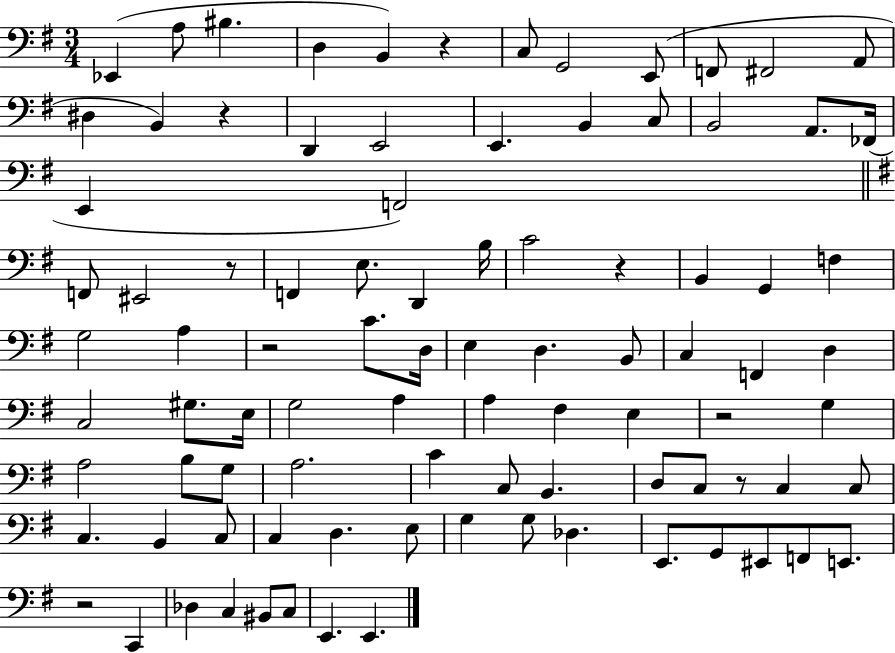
Eb2/q A3/e B#3/q. D3/q B2/q R/q C3/e G2/h E2/e F2/e F#2/h A2/e D#3/q B2/q R/q D2/q E2/h E2/q. B2/q C3/e B2/h A2/e. Fb2/s E2/q F2/h F2/e E#2/h R/e F2/q E3/e. D2/q B3/s C4/h R/q B2/q G2/q F3/q G3/h A3/q R/h C4/e. D3/s E3/q D3/q. B2/e C3/q F2/q D3/q C3/h G#3/e. E3/s G3/h A3/q A3/q F#3/q E3/q R/h G3/q A3/h B3/e G3/e A3/h. C4/q C3/e B2/q. D3/e C3/e R/e C3/q C3/e C3/q. B2/q C3/e C3/q D3/q. E3/e G3/q G3/e Db3/q. E2/e. G2/e E#2/e F2/e E2/e. R/h C2/q Db3/q C3/q B#2/e C3/e E2/q. E2/q.